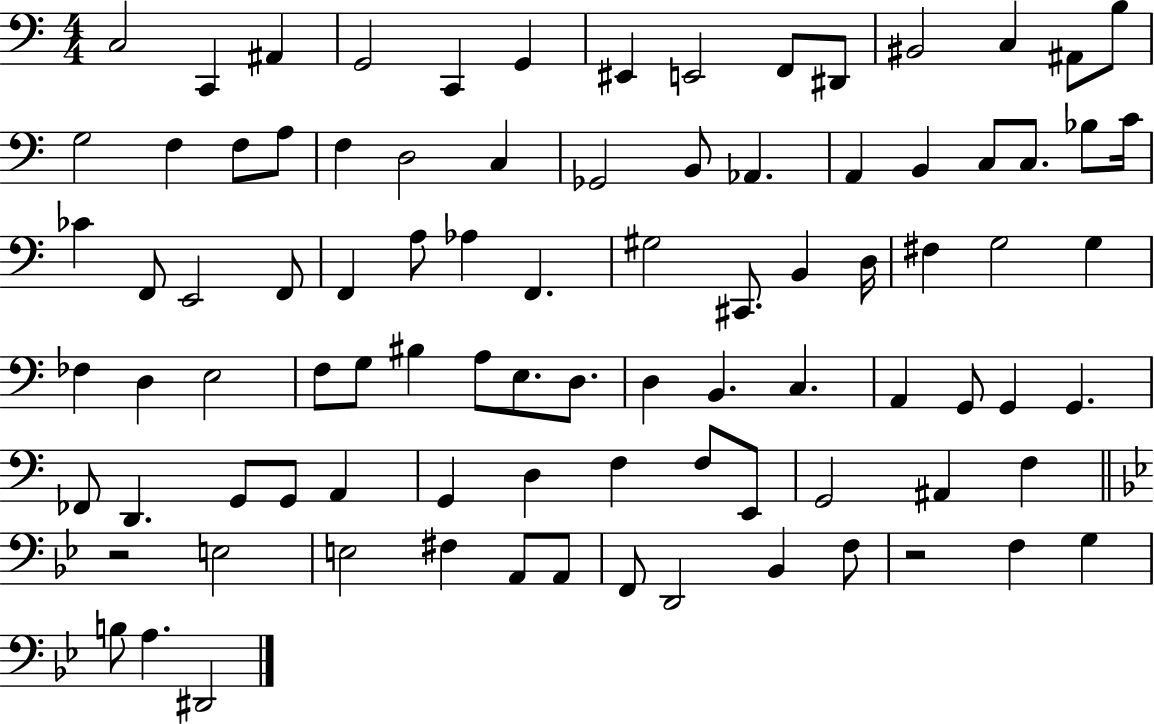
X:1
T:
M:4/4
L:1/8
K:C clef=bass
C,4 C,,2 ^A,,2 | G,,4 C,,2 G,,2 | ^E,,2 =E,,4 F,, ^D,, | ^B,,4 C,2 ^A,, =B, |
G,4 F,2 F, A, | F,2 D,4 C,2 | _G,,4 B,, _A,,3 | A,,2 B,,2 C, C,3/2 _B, C/2 |
_C2 F,, E,,4 F,, | F,,2 A, _A,2 F,,3 | ^G,4 ^C,,3/2 B,,2 D,/2 | ^F,2 G,4 G,2 |
_F,2 D,2 E,4 | F, G, ^B,2 A, E,3/2 D,3/2 | D,2 B,,3 C,3 | A,,2 G,, G,,2 G,,3 |
_F,, D,,3 G,, G,, A,,2 | G,,2 D,2 F,2 F, E,, | G,,4 ^A,,2 F,2 ||
K:Gm clef=bass
z4 =E,4 | =E,4 ^F,2 A,, A,, | F,, D,,4 B,,2 F, | z4 F,2 G,2 |
=B, A,3 ^D,,4 |]